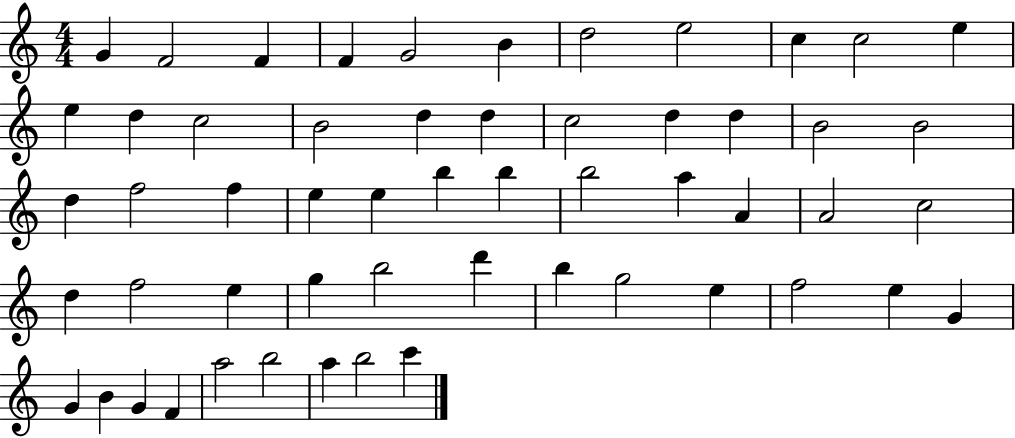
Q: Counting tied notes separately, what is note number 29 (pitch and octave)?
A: B5